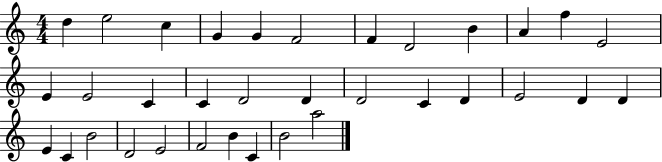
D5/q E5/h C5/q G4/q G4/q F4/h F4/q D4/h B4/q A4/q F5/q E4/h E4/q E4/h C4/q C4/q D4/h D4/q D4/h C4/q D4/q E4/h D4/q D4/q E4/q C4/q B4/h D4/h E4/h F4/h B4/q C4/q B4/h A5/h